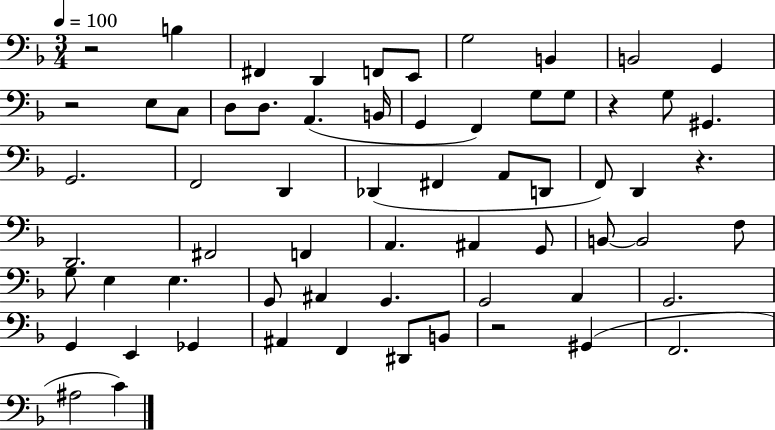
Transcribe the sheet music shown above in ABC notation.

X:1
T:
M:3/4
L:1/8
Q:1/4=100
K:F clef=bass
z4 =B,2 | ^F,,2 D,,2 =F,, E,, | G,4 =B,,2 | =B,,4 G,,2 |
z4 E, C, | D, D,3/2 (A,,3 =B,,/2 | G,,2 F,,2) G, G, | z2 G, ^G,,3 |
G,,6 | F,,4 D,,2 | (_D,,2 ^F,,2 A,, =D,, | F,,) D,,2 z3 |
D,,6 | ^F,,4 =F,,2 | A,,3 ^A,,2 G,, | =B,,- =B,,4 F, |
G, E,2 E,3 | G,, ^A,,2 G,,3 | G,,4 A,,2 | G,,6 |
G,,2 E,,2 _G,,2 | ^A,,2 F,,2 ^D,, =B,, | z4 (^G,,2 | F,,6 |
^A,4 C2) |]